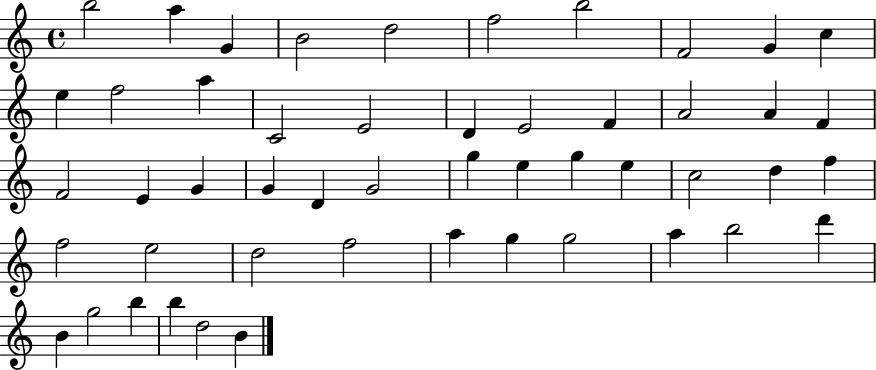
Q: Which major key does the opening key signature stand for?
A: C major